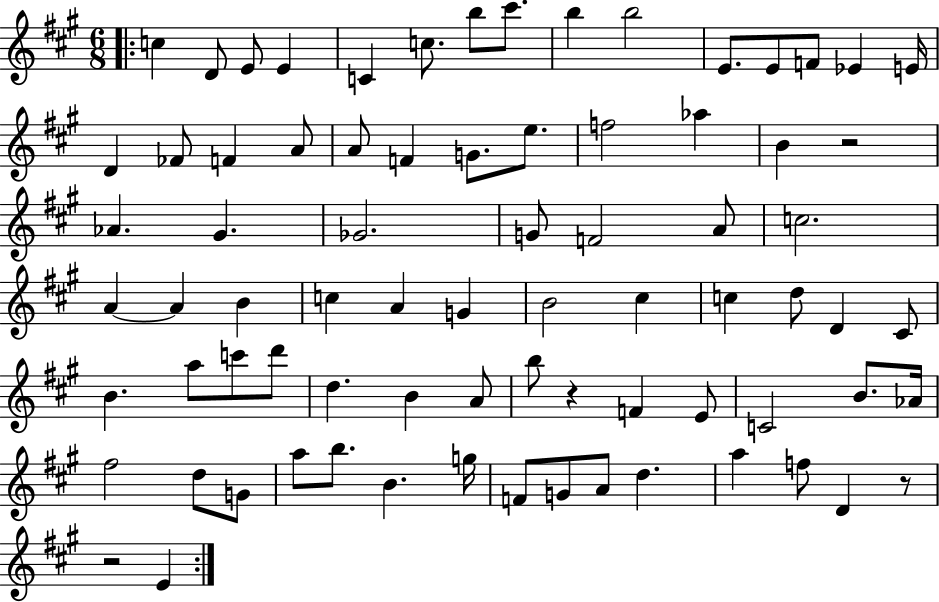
X:1
T:
M:6/8
L:1/8
K:A
|: =c2 D E E2 | =C2 =c3/2 b ^c'3/2 | b2 b4 | E3/2 E =F _E2 =E/2 |
D2 _F =F2 A | A =F2 =G3/2 e3/2 | =f4 _a2 | B2 z4 |
_A3 G3 | _G6 | =G =F4 A | =c6 |
A2- A2 B2 | =c2 A2 =G2 | B4 c2 | =c2 d D2 ^C |
B3 a =c' d' | d3 B2 A | b z2 =F2 E | =C4 B3/2 _A/2 |
f4 d =G | a b3/2 B3 =g/2 | =F =G A d3 | a2 =f D2 z |
z4 E2 :|